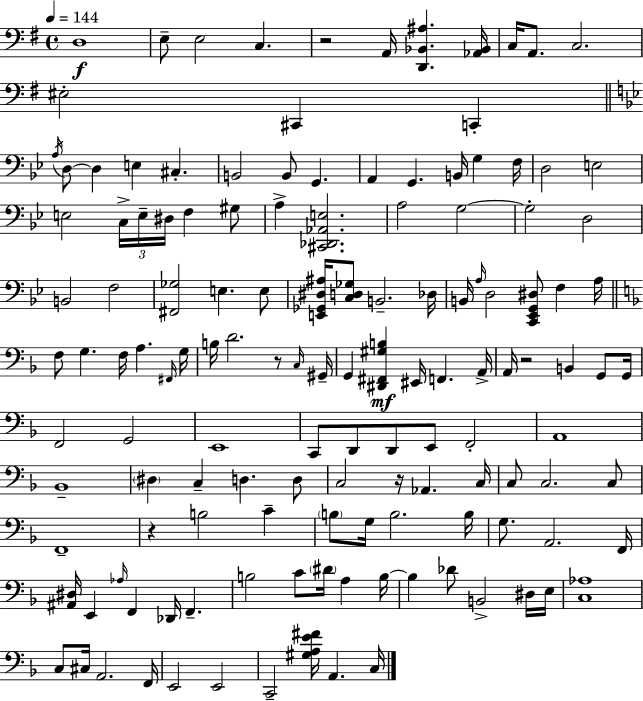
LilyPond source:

{
  \clef bass
  \time 4/4
  \defaultTimeSignature
  \key e \minor
  \tempo 4 = 144
  d1\f | e8-- e2 c4. | r2 a,16 <d, bes, ais>4. <aes, bes,>16 | c16 a,8. c2. | \break eis2-. cis,4 c,4-. | \bar "||" \break \key g \minor \acciaccatura { a16 } d8~ d4 e4 cis4.-. | b,2 b,8 g,4. | a,4 g,4. b,16 g4 f16 | d2 e2 | \break e2 \tuplet 3/2 { c16-> e16-- dis16 } f4 gis8 | a4-> <cis, des, aes, e>2. | a2 g2~ | g2-. d2 | \break b,2 f2 | <fis, ges>2 e4. e8 | <e, ges, dis ais>16 <c d ges>8 b,2.-- des16 | b,16 \grace { a16 } d2 <c, ees, g, dis>8 f4 a16 | \break \bar "||" \break \key d \minor f8 g4. f16 a4. \grace { fis,16 } g16 | b16 d'2. r8 \grace { c16 } gis,16-- | g,4 <dis, fis, gis b>4\mf eis,16 f,4. a,16-> | a,16 r2 b,4 g,8 g,16 | \break f,2 g,2 | e,1 | c,8 d,8 d,8 e,8 f,2-. | a,1 | \break bes,1-- | \parenthesize dis4 c4-- d4. d8 | c2 r16 aes,4. c16 | c8 c2. c8 | \break f,1-- | r4 b2 c'4-- | \parenthesize b8 g16 b2. b16 | g8. a,2. f,16 | \break <ais, dis>16 e,4 \grace { aes16 } f,4 des,16 f,4.-- | b2 c'8 \parenthesize dis'16 a4 b16~ | b4 des'8 b,2-> dis16 e16 | <c aes>1 | \break c8 cis16 a,2. f,16 | e,2 e,2 | c,2-- <gis a e' fis'>16 a,4. c16 | \bar "|."
}